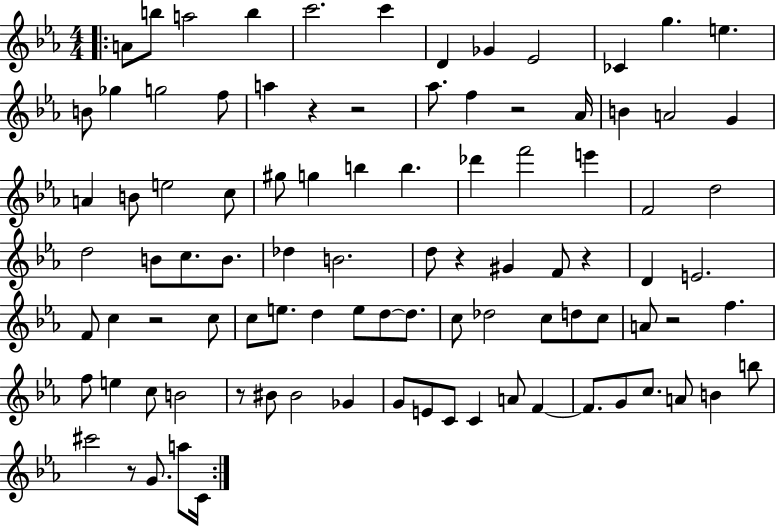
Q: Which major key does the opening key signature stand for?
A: Eb major